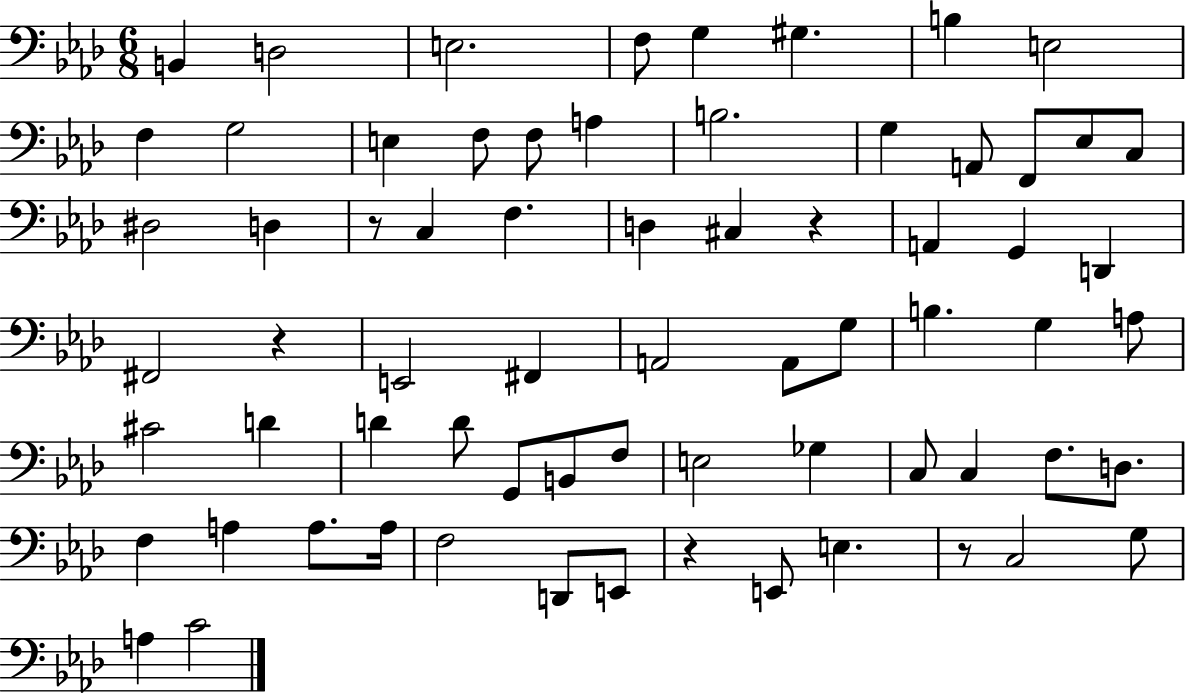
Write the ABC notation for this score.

X:1
T:
M:6/8
L:1/8
K:Ab clef=bass
=B,,2 =D,4 | =E,6 | F, G,2 ^G,3 | =B,2 =E,4 |
F,2 G,4 | =E,2 F, F, =A,2 | =B,6 | G,2 =A,, F,, E, C, |
^D,4 =D,2 | z C,2 F,3 | =D,2 ^C,2 z2 | =A,,2 G,,2 =D,,2 |
^F,,4 z2 | =E,,4 ^F,,2 | =A,,4 =A,, G, | =B,3 G,2 =A, |
^C4 =D2 | =D2 =D G,, =B,, F, | =E,4 _G,2 | C, C,2 F,3/2 =D,3/2 |
F,2 =A,2 =A,3/2 =A,/2 | F,4 =D,, =E,, | z2 =E,, =E,3 | z C,4 G, |
=A,2 C4 |]